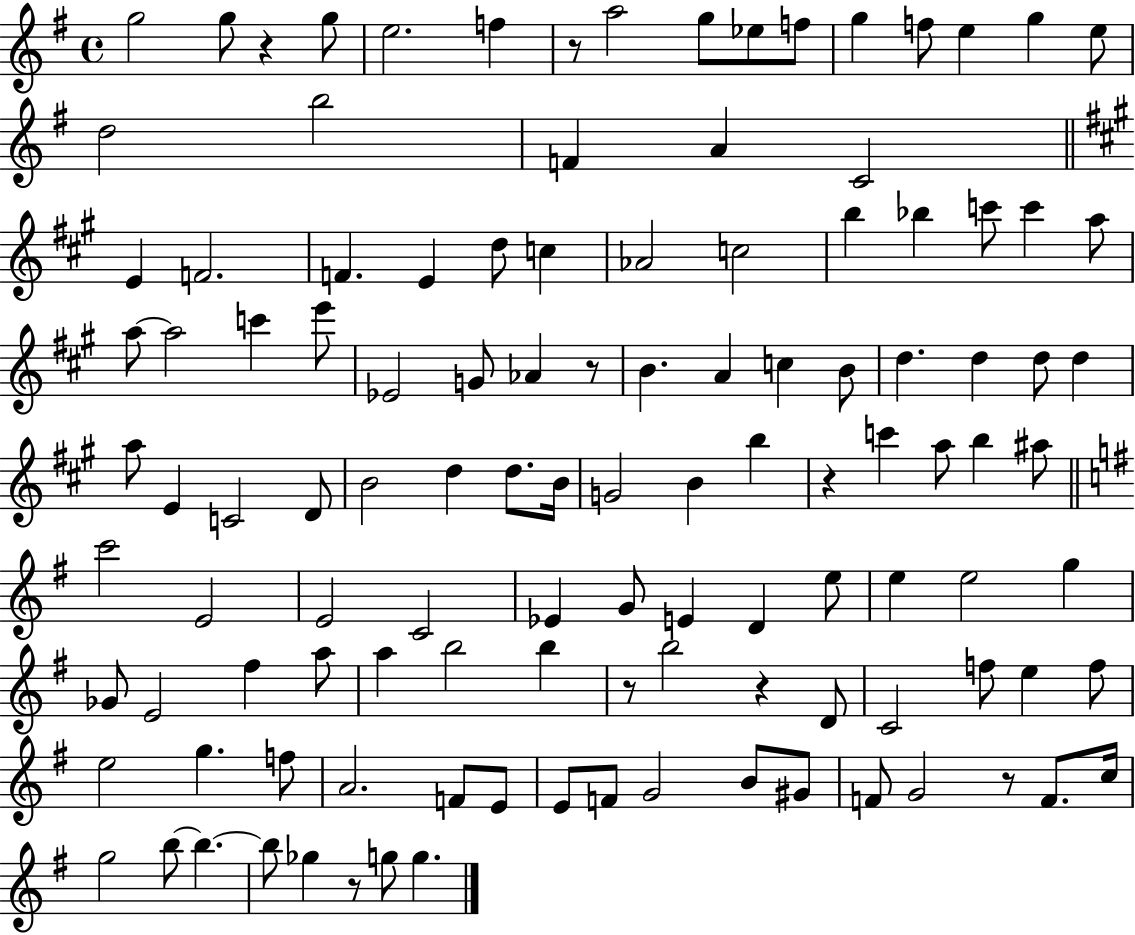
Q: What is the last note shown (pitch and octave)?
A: G5